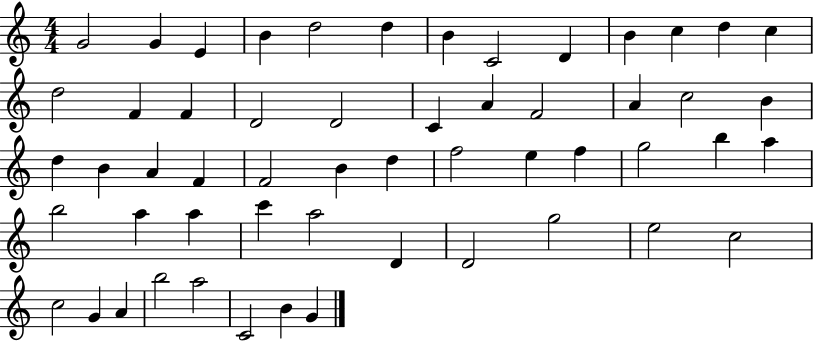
{
  \clef treble
  \numericTimeSignature
  \time 4/4
  \key c \major
  g'2 g'4 e'4 | b'4 d''2 d''4 | b'4 c'2 d'4 | b'4 c''4 d''4 c''4 | \break d''2 f'4 f'4 | d'2 d'2 | c'4 a'4 f'2 | a'4 c''2 b'4 | \break d''4 b'4 a'4 f'4 | f'2 b'4 d''4 | f''2 e''4 f''4 | g''2 b''4 a''4 | \break b''2 a''4 a''4 | c'''4 a''2 d'4 | d'2 g''2 | e''2 c''2 | \break c''2 g'4 a'4 | b''2 a''2 | c'2 b'4 g'4 | \bar "|."
}